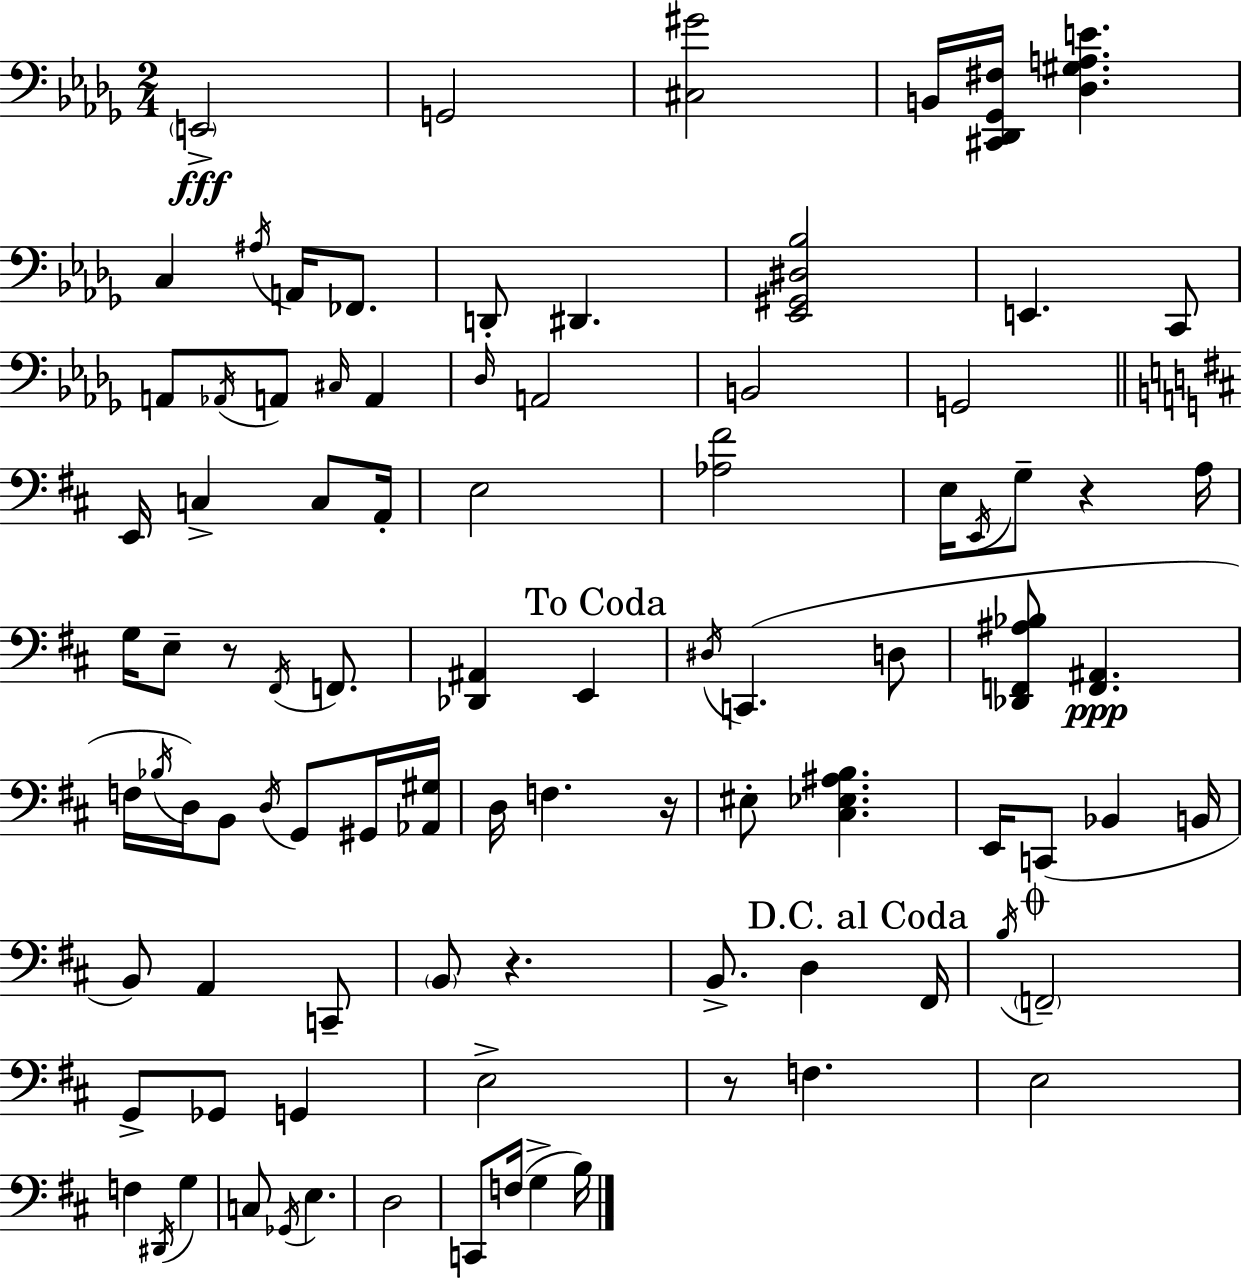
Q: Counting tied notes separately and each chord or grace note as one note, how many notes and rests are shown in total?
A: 92